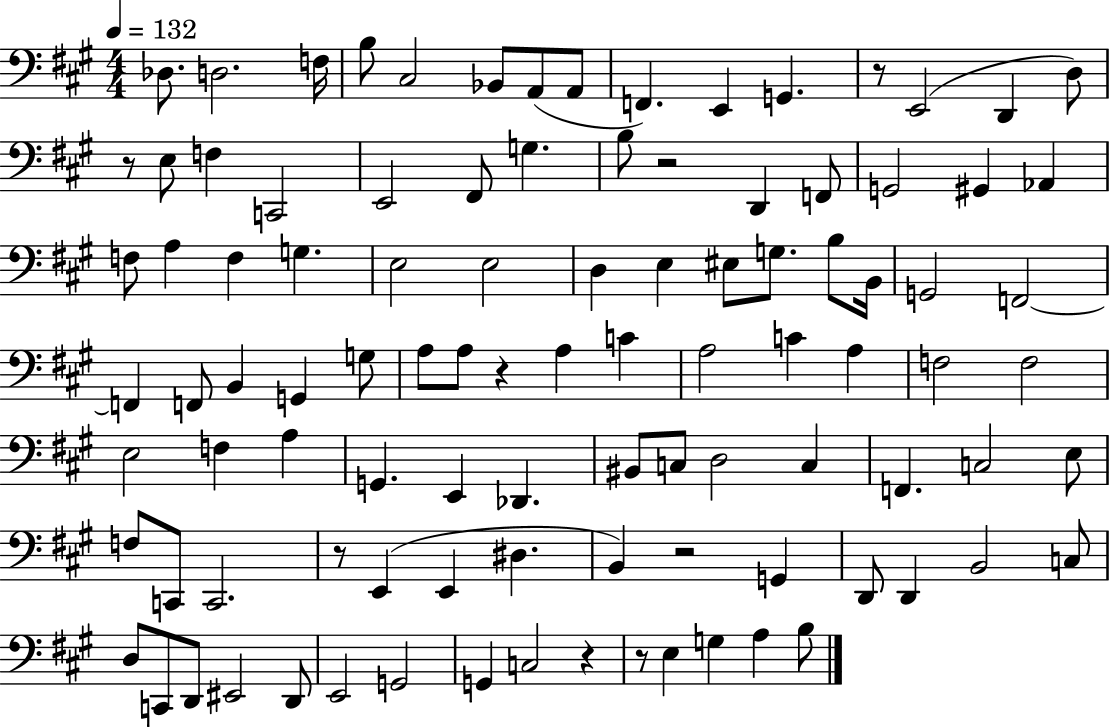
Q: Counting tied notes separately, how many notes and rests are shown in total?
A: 100